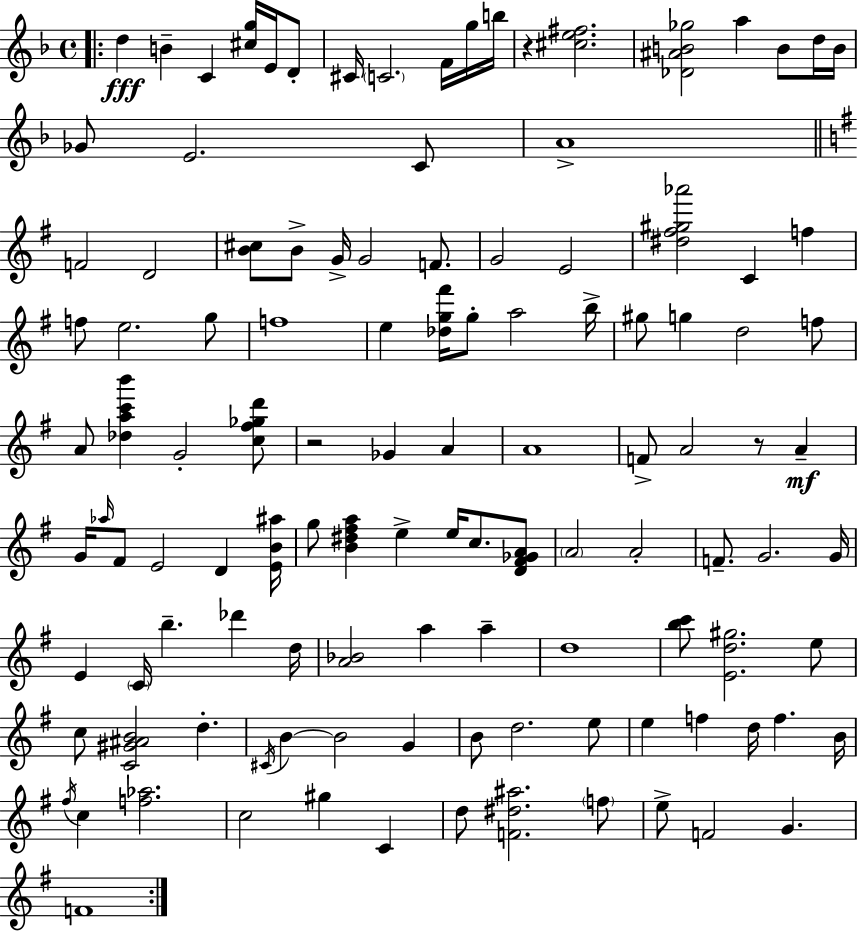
X:1
T:
M:C
L:1/8
K:Dm
|: !fff!d2 !tenuto!=B2 C2 [^cg]/2 E/2 .D | ^C/2 =C6 F/2 g/2 =b/2 | z2 [^ce^f]6 | [_D^A=B_g]4 =a2 =B =d/2 =B/2 |
_G E6 C | !accent!A8 ||
K:Em
=F4 D4 | [B^c] !accent!B !accent!G/2 G4 =F3/2 | G4 E4 | [^df^g_a']4 C2 =f2 |
=f e6 g | =f8 | e2 [_dgf']/2 .g a4 !accent!b/2 | ^g =g2 d4 =f |
A [_dac'b']2 .G4 [cf_g=d'] | z4 _G2 A2 | A8 | !accent!=F A4 z !mf!!tenuto!A2 |
G/2 {_a/2} F E4 D2 [EB^a]/2 | g [B^dfa]2 !accent!e2 e/2 c3/2 [=DF_GA] | A4 .A4 | !tenuto!=F3/2 G6 G/2 |
E2 C/2 !tenuto!b3 _d'2 =d/2 | [A_B]4 a2 !tenuto!a2 | d8 | [bc'] [Ed^g]6 e |
c [C^G^AB]4 .d3 | {/^C/2} B2- B4 G2 | B d6 e | e2 =f2 d/2 =f3 B/2 |
{/f/2} c2 [=f_a]6 | c4 ^g2 C2 | d [=F^d^a]6 =f | !accent!e =F4 G3 |
=F8 :|